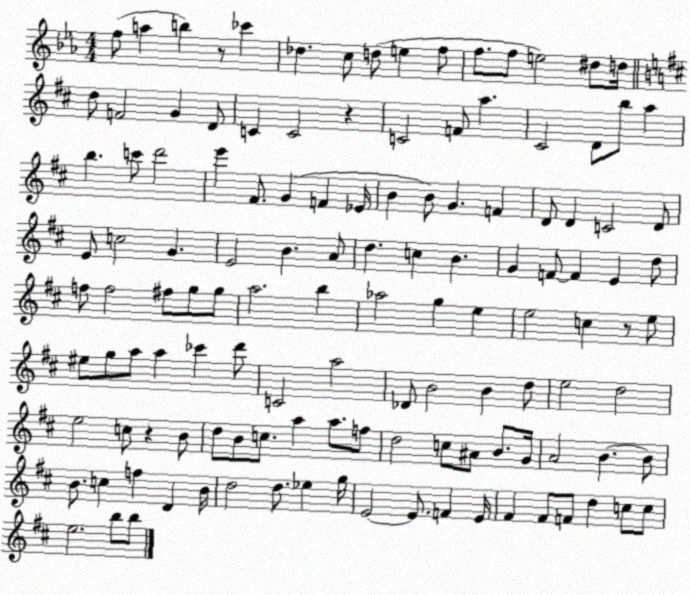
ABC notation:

X:1
T:
M:4/4
L:1/8
K:Eb
(f =a2 =b2) z _c'2 | _d3 c (=d =e2 f | f3/2 f =e4) ^d =d/2 ||
K:D
d =F4 G2 D | =C2 =C4 z2 | =C4 =F a3 | C4 D b a2 |
b3 =c' d'4 | e'2 F3/2 (G2 =F2 _E/2 | B2 B) G3 =F2 | D D2 =C4 D |
E =c4 G3 | E4 B3 A | d3 =c2 B3 | G2 =F- =F2 E2 d |
=f =f4 ^f g g | a6 b2 | _a4 g2 e2 | e4 =c2 z e |
^e g a a2 _c'2 d' | =C4 a4 | _D B4 B2 =d | e4 d4 |
e4 =c z2 B | d B =c3/2 a2 a3/2 =f | d4 =c ^A B3/2 G/2 | A4 B3- B |
B3/2 =c2 =f2 D2 B/2 | d4 d3/2 _e2 g/2 | E4- E3/2 =F2 E/2 | F2 F =F d2 =c =c |
e6 b b |]